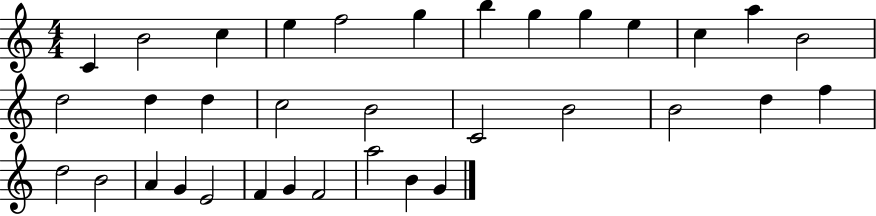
{
  \clef treble
  \numericTimeSignature
  \time 4/4
  \key c \major
  c'4 b'2 c''4 | e''4 f''2 g''4 | b''4 g''4 g''4 e''4 | c''4 a''4 b'2 | \break d''2 d''4 d''4 | c''2 b'2 | c'2 b'2 | b'2 d''4 f''4 | \break d''2 b'2 | a'4 g'4 e'2 | f'4 g'4 f'2 | a''2 b'4 g'4 | \break \bar "|."
}